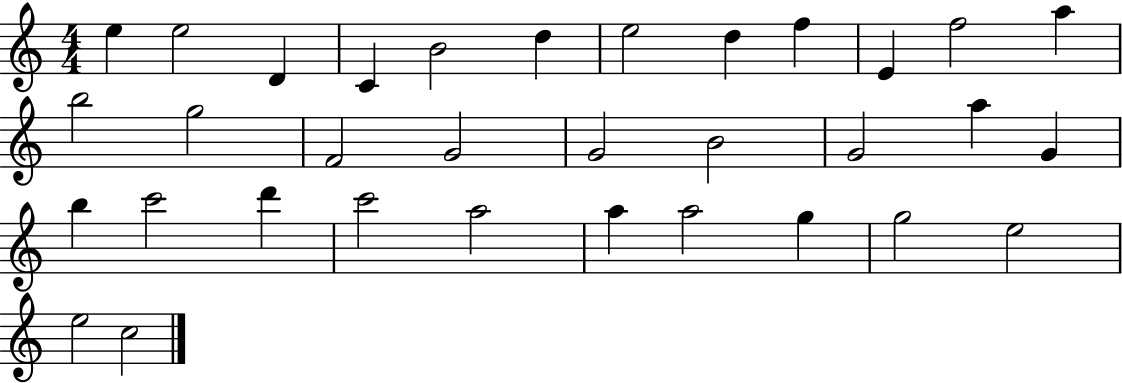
X:1
T:
M:4/4
L:1/8
K:C
e2 e4 D2 | C2 B4 d2 | e4 d2 f2 | E2 f4 a2 |
b4 g4 | F4 G4 | G4 B4 | G4 a2 G2 |
b2 c'4 d'2 | c'4 a4 | a2 a4 g2 | g4 e4 |
e4 c4 |]